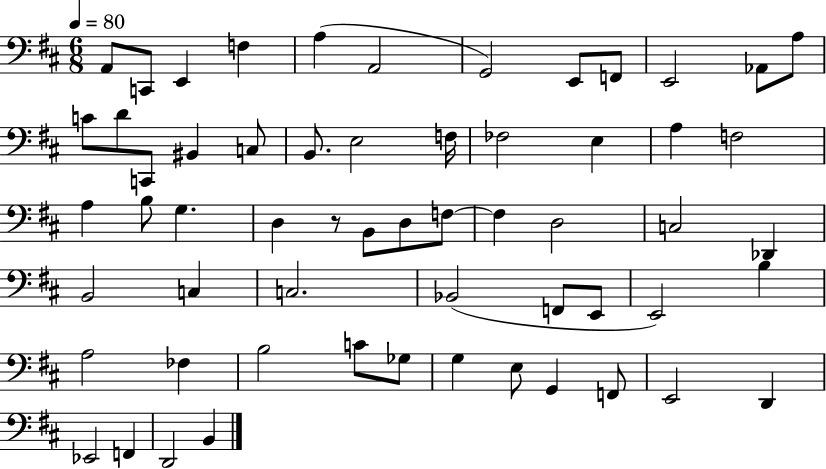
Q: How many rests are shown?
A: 1